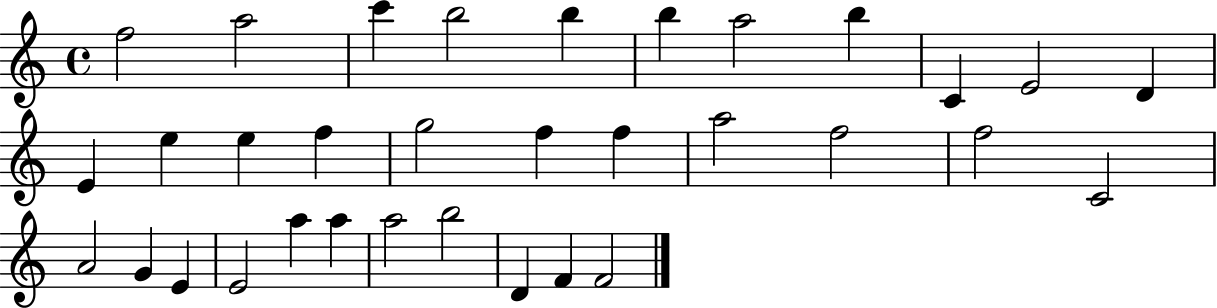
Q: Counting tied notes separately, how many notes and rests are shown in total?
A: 33